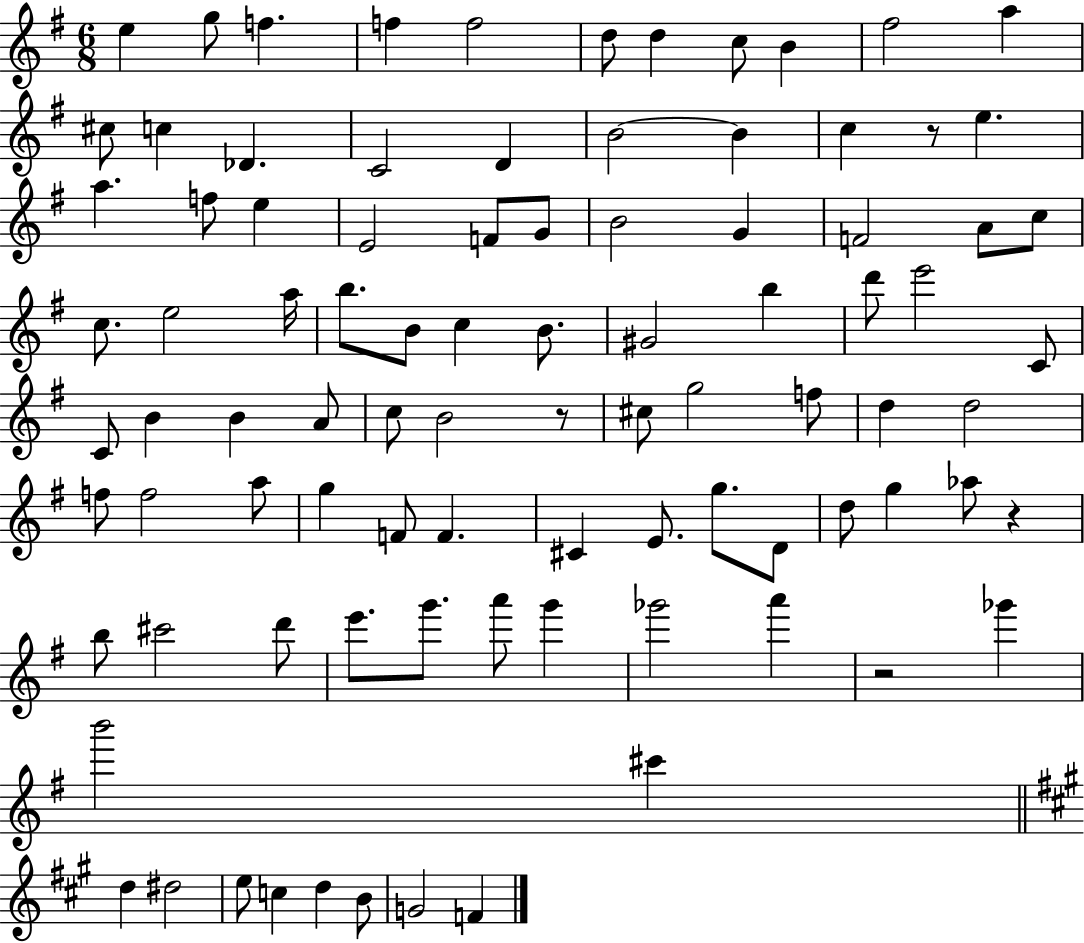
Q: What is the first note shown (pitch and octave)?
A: E5